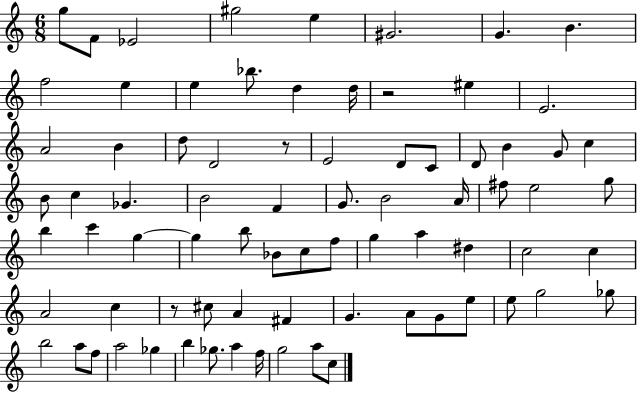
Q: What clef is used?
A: treble